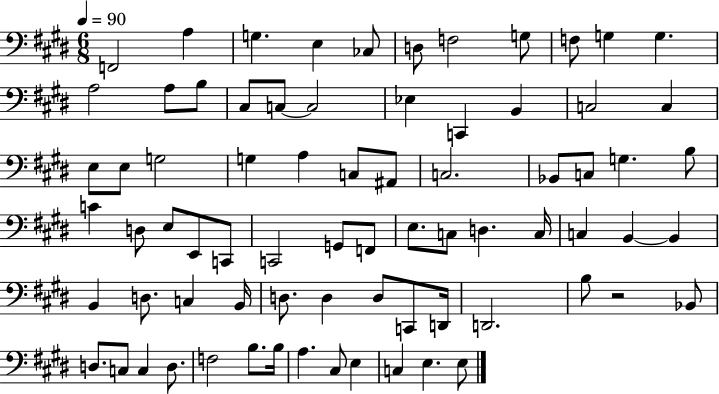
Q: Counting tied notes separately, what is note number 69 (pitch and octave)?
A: A3